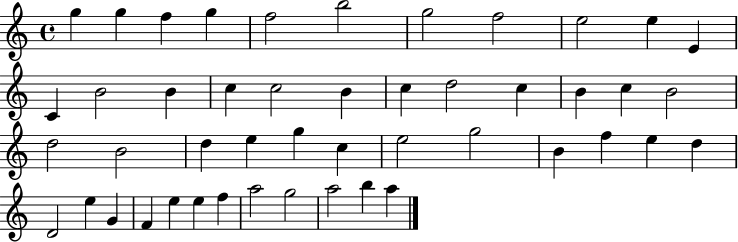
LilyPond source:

{
  \clef treble
  \time 4/4
  \defaultTimeSignature
  \key c \major
  g''4 g''4 f''4 g''4 | f''2 b''2 | g''2 f''2 | e''2 e''4 e'4 | \break c'4 b'2 b'4 | c''4 c''2 b'4 | c''4 d''2 c''4 | b'4 c''4 b'2 | \break d''2 b'2 | d''4 e''4 g''4 c''4 | e''2 g''2 | b'4 f''4 e''4 d''4 | \break d'2 e''4 g'4 | f'4 e''4 e''4 f''4 | a''2 g''2 | a''2 b''4 a''4 | \break \bar "|."
}